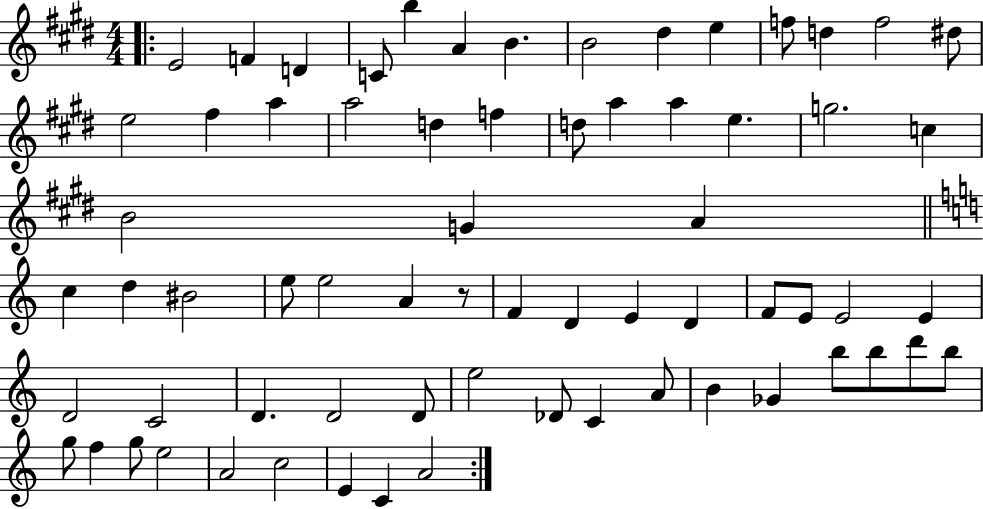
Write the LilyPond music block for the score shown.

{
  \clef treble
  \numericTimeSignature
  \time 4/4
  \key e \major
  \repeat volta 2 { \bar ".|:" e'2 f'4 d'4 | c'8 b''4 a'4 b'4. | b'2 dis''4 e''4 | f''8 d''4 f''2 dis''8 | \break e''2 fis''4 a''4 | a''2 d''4 f''4 | d''8 a''4 a''4 e''4. | g''2. c''4 | \break b'2 g'4 a'4 | \bar "||" \break \key c \major c''4 d''4 bis'2 | e''8 e''2 a'4 r8 | f'4 d'4 e'4 d'4 | f'8 e'8 e'2 e'4 | \break d'2 c'2 | d'4. d'2 d'8 | e''2 des'8 c'4 a'8 | b'4 ges'4 b''8 b''8 d'''8 b''8 | \break g''8 f''4 g''8 e''2 | a'2 c''2 | e'4 c'4 a'2 | }
}